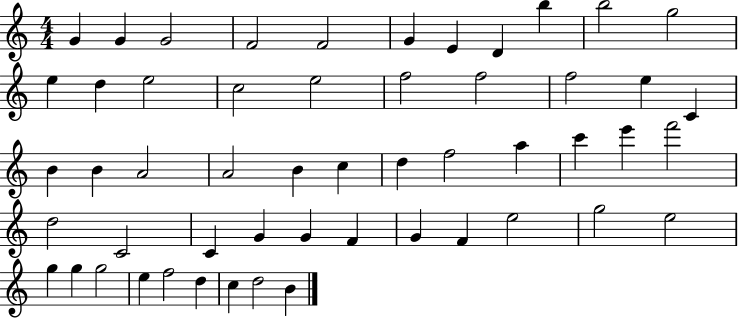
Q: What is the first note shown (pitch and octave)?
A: G4